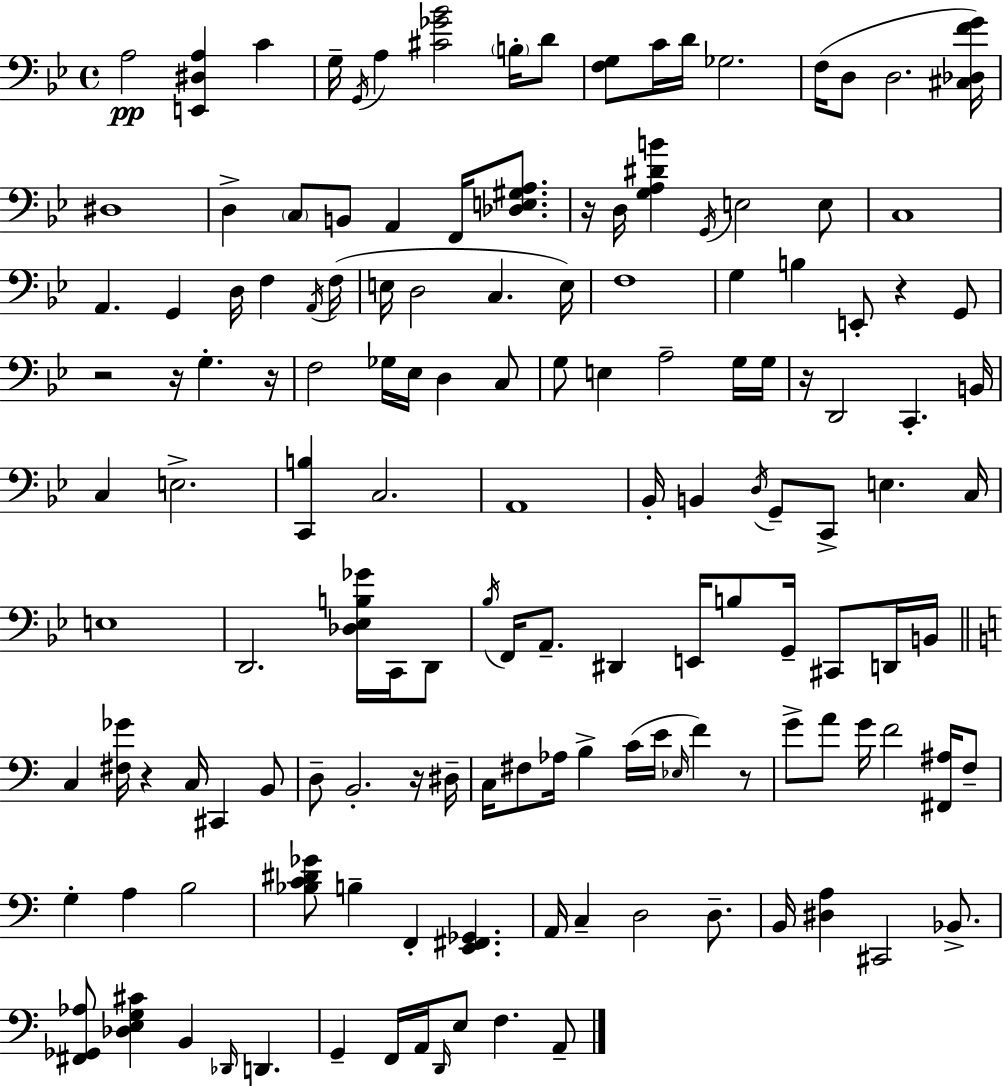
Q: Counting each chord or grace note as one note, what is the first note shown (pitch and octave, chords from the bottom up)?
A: A3